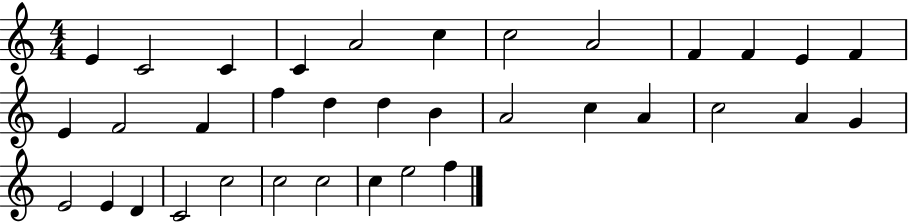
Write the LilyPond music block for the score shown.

{
  \clef treble
  \numericTimeSignature
  \time 4/4
  \key c \major
  e'4 c'2 c'4 | c'4 a'2 c''4 | c''2 a'2 | f'4 f'4 e'4 f'4 | \break e'4 f'2 f'4 | f''4 d''4 d''4 b'4 | a'2 c''4 a'4 | c''2 a'4 g'4 | \break e'2 e'4 d'4 | c'2 c''2 | c''2 c''2 | c''4 e''2 f''4 | \break \bar "|."
}